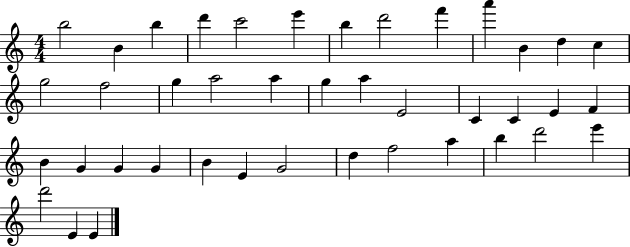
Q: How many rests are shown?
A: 0